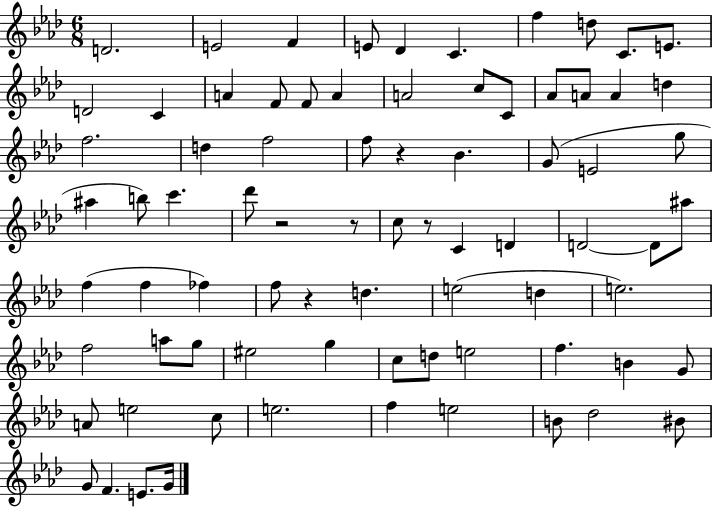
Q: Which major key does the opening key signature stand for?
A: Ab major